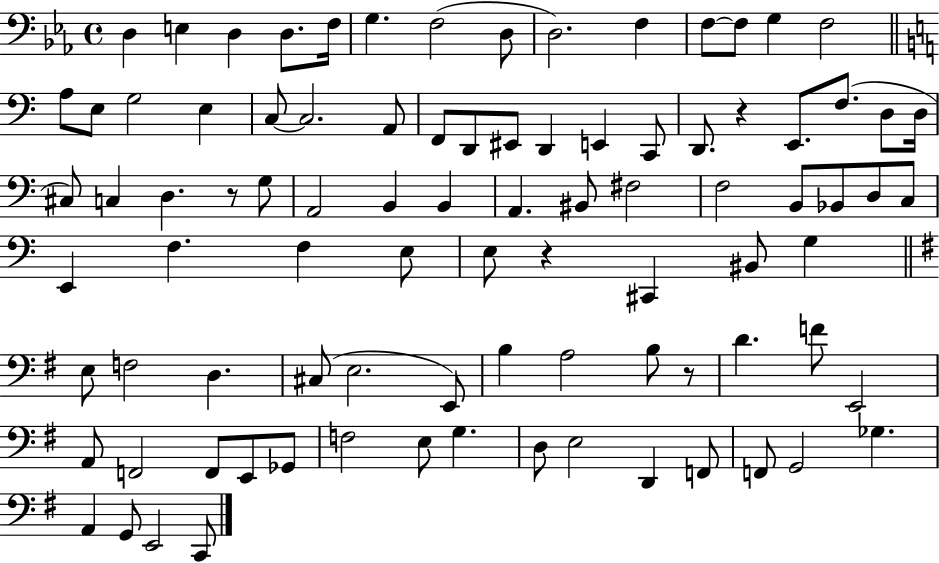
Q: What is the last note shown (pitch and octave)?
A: C2